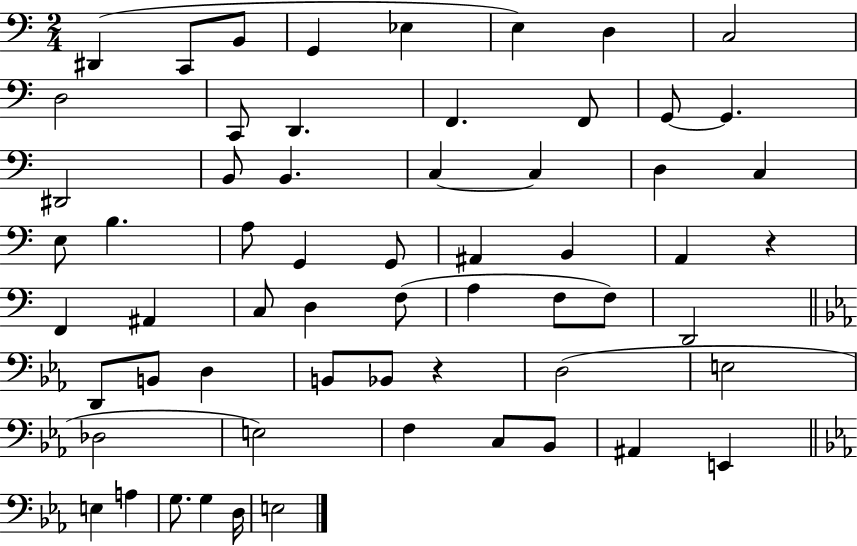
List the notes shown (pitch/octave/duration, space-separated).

D#2/q C2/e B2/e G2/q Eb3/q E3/q D3/q C3/h D3/h C2/e D2/q. F2/q. F2/e G2/e G2/q. D#2/h B2/e B2/q. C3/q C3/q D3/q C3/q E3/e B3/q. A3/e G2/q G2/e A#2/q B2/q A2/q R/q F2/q A#2/q C3/e D3/q F3/e A3/q F3/e F3/e D2/h D2/e B2/e D3/q B2/e Bb2/e R/q D3/h E3/h Db3/h E3/h F3/q C3/e Bb2/e A#2/q E2/q E3/q A3/q G3/e. G3/q D3/s E3/h